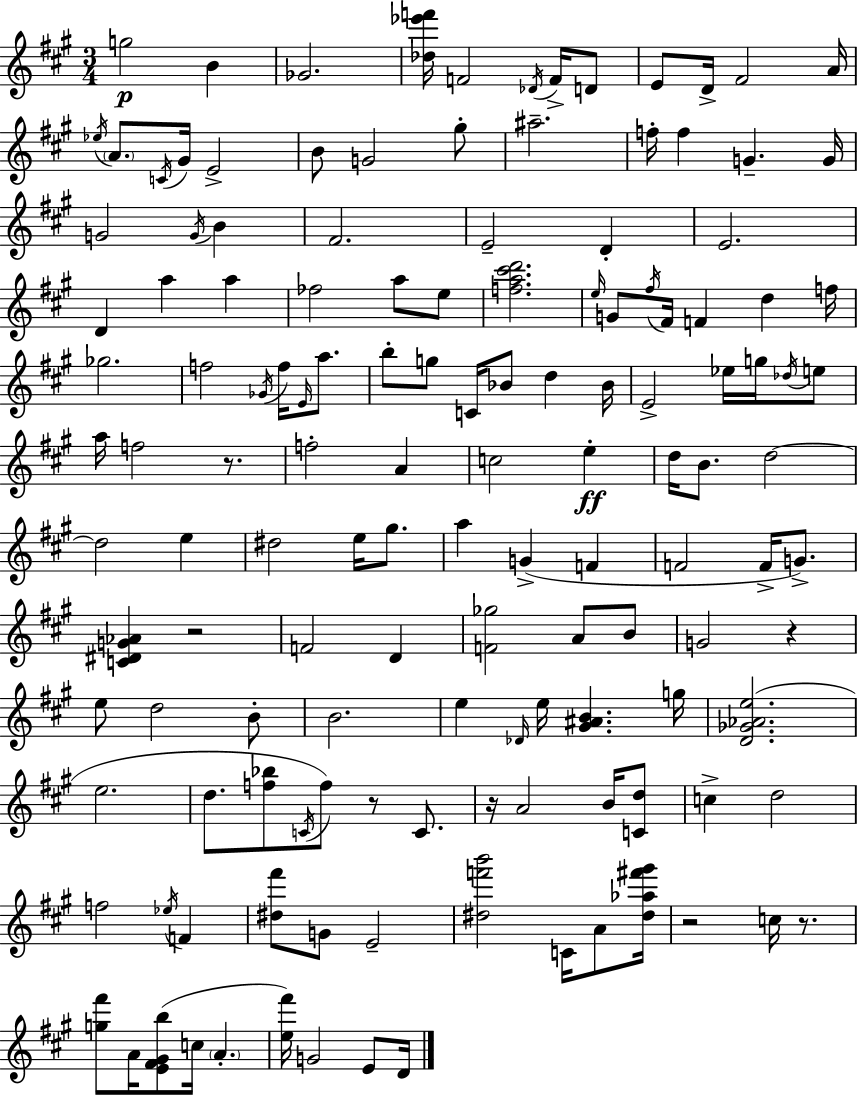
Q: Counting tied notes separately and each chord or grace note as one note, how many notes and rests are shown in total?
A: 138